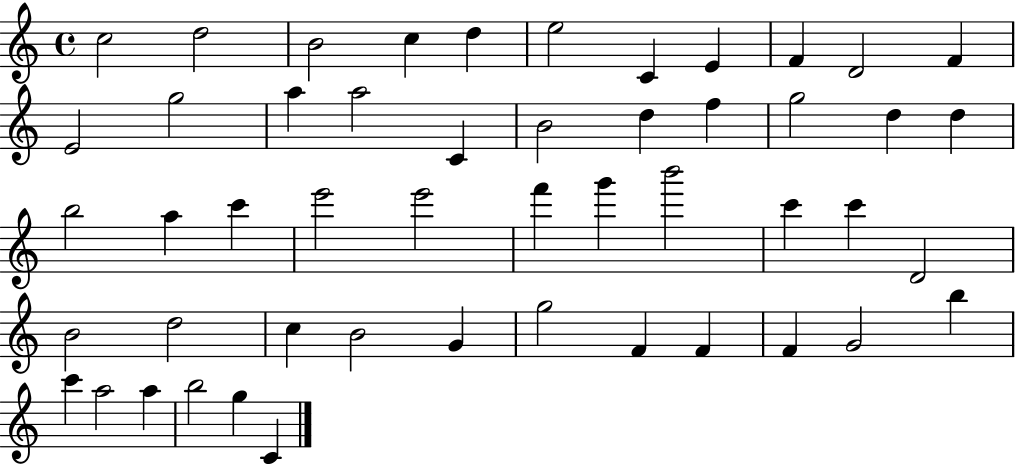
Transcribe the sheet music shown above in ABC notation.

X:1
T:
M:C
L:1/8
K:C
c4 d4 | B4 c2 d2 | e4 C2 E2 | F2 D4 F2 |
E4 g4 | a2 a4 C2 | B4 d2 f2 | g4 d2 d2 |
b4 a2 c'2 | e'4 e'4 | f'2 g'2 b'4 | c'2 c'2 D4 |
B4 d4 | c2 B4 G2 | g4 F2 F2 | F2 G4 b2 |
c'2 a4 a2 | b4 g2 C2 |]